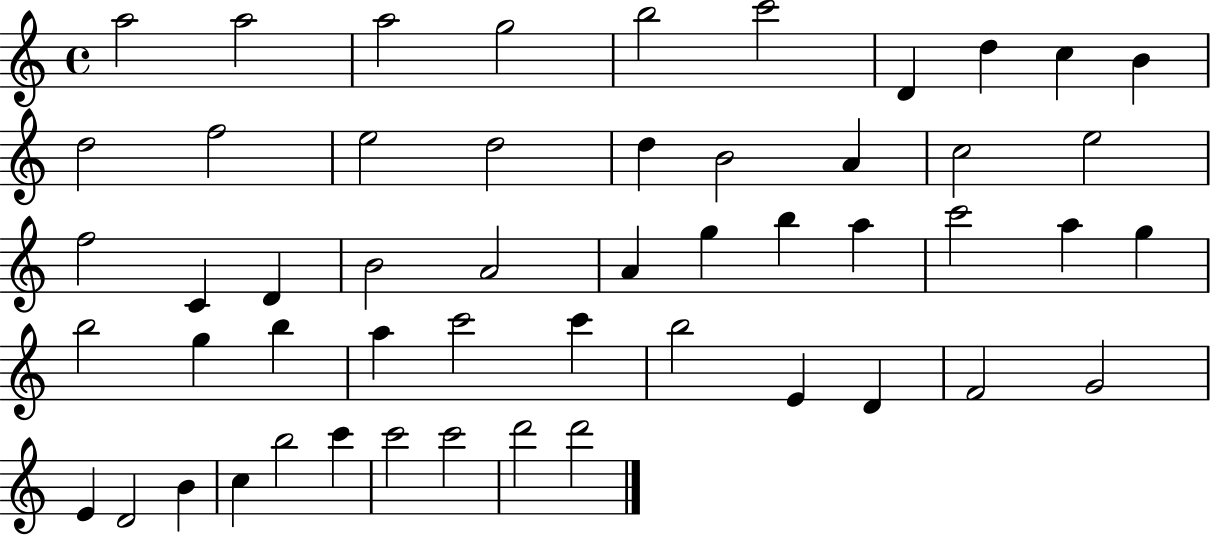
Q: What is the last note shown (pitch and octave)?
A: D6